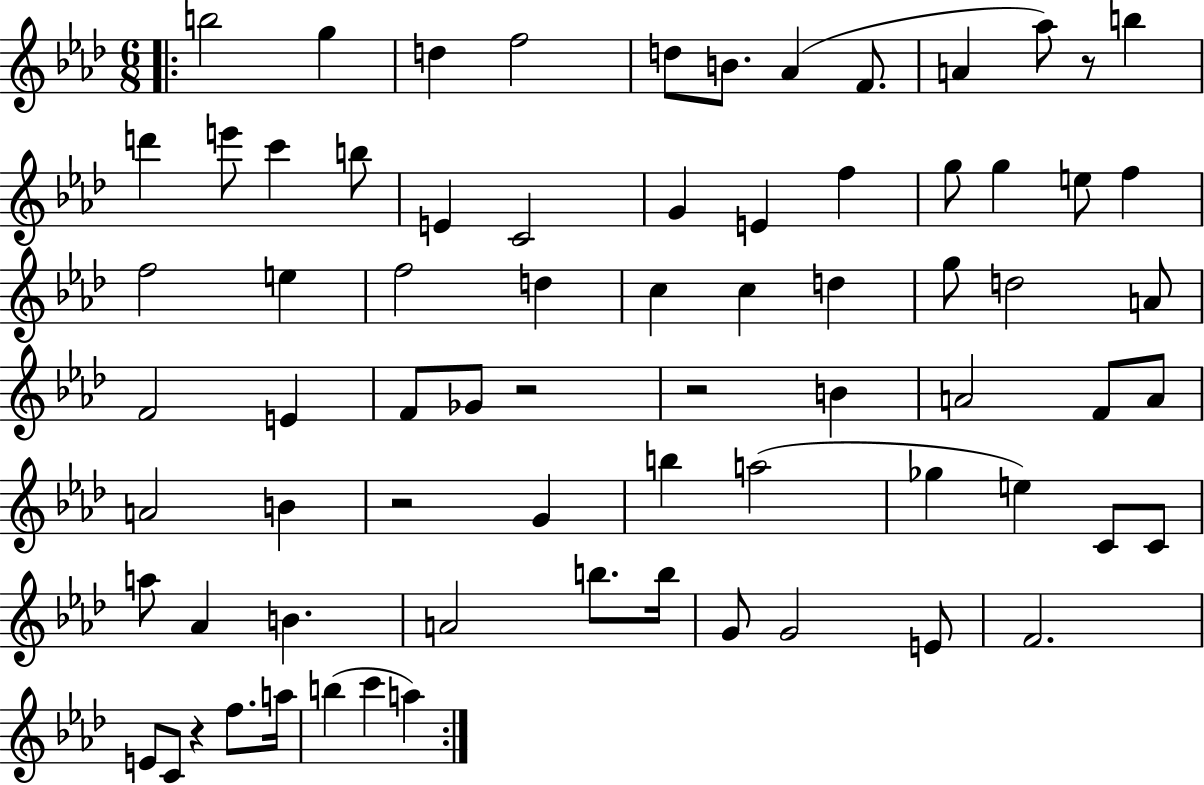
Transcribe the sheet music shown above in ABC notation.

X:1
T:
M:6/8
L:1/8
K:Ab
|: =b4 g2 | =d2 f4 | =d =B3/2 (A2 F3/2 | =A2 _a) z =b2 |
=d'2 =e' c'2 =b | =E2 C4 | G2 =E2 f2 | g g2 =e f2 |
f4 =e2 | f4 =d2 | c2 c2 =d2 | g =d4 =A |
F4 =E2 | F _G z4 | z4 =B2 | =A4 F =A |
=A4 =B2 | z4 G2 | =b2 (=a4 | _g2 =e2) C C |
=a _A2 =B3 | =A4 =b3/2 =b/2 | G G4 =E | F6 |
=E C z2 f3/2 =a/2 | (=b2 c'2 =a2) :|